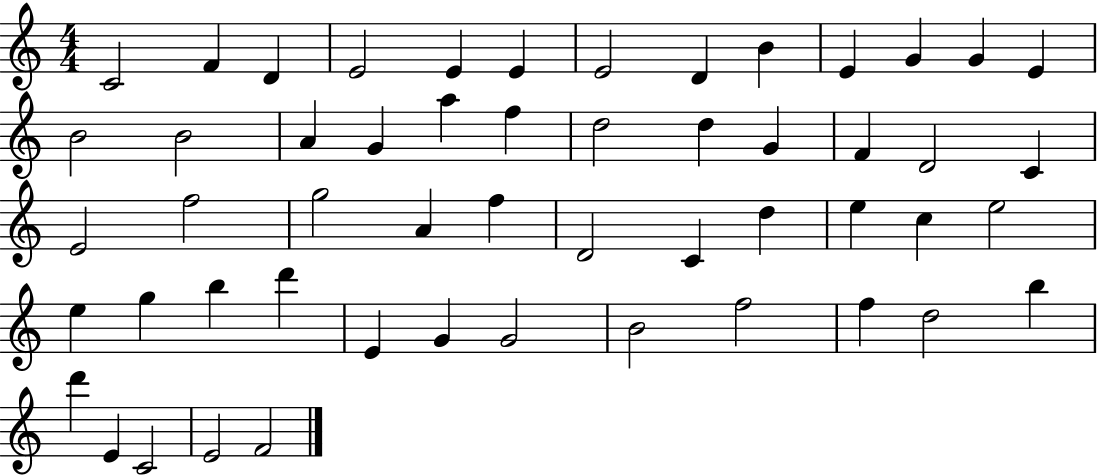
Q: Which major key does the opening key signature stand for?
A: C major